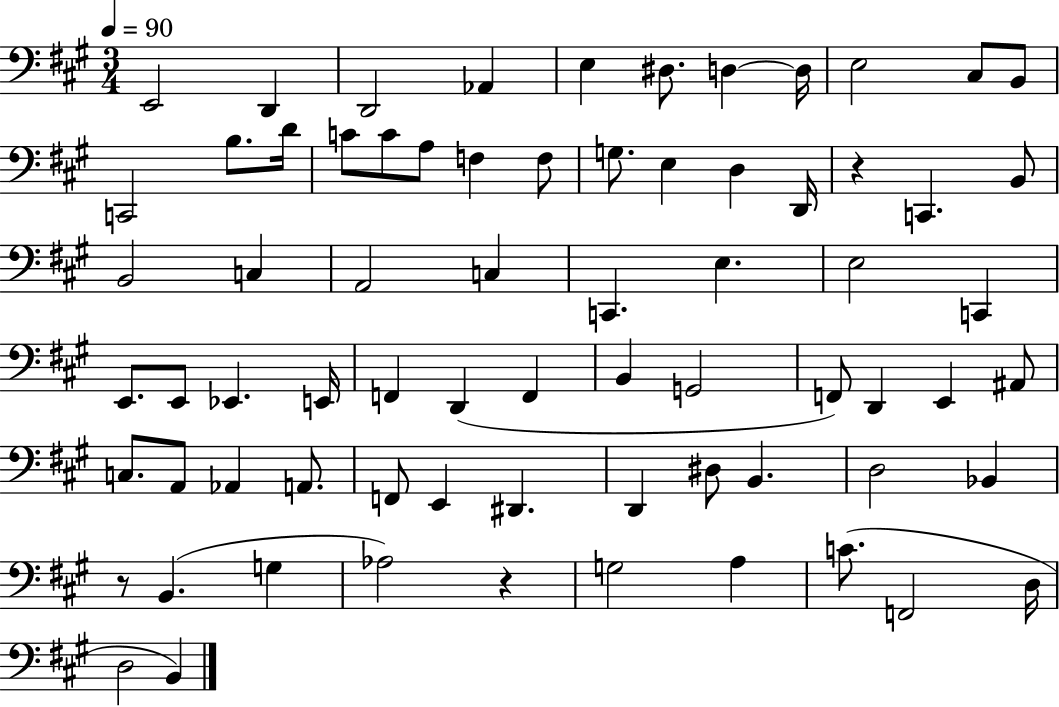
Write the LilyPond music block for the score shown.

{
  \clef bass
  \numericTimeSignature
  \time 3/4
  \key a \major
  \tempo 4 = 90
  e,2 d,4 | d,2 aes,4 | e4 dis8. d4~ d16 | e2 cis8 b,8 | \break c,2 b8. d'16 | c'8 c'8 a8 f4 f8 | g8. e4 d4 d,16 | r4 c,4. b,8 | \break b,2 c4 | a,2 c4 | c,4. e4. | e2 c,4 | \break e,8. e,8 ees,4. e,16 | f,4 d,4( f,4 | b,4 g,2 | f,8) d,4 e,4 ais,8 | \break c8. a,8 aes,4 a,8. | f,8 e,4 dis,4. | d,4 dis8 b,4. | d2 bes,4 | \break r8 b,4.( g4 | aes2) r4 | g2 a4 | c'8.( f,2 d16 | \break d2 b,4) | \bar "|."
}